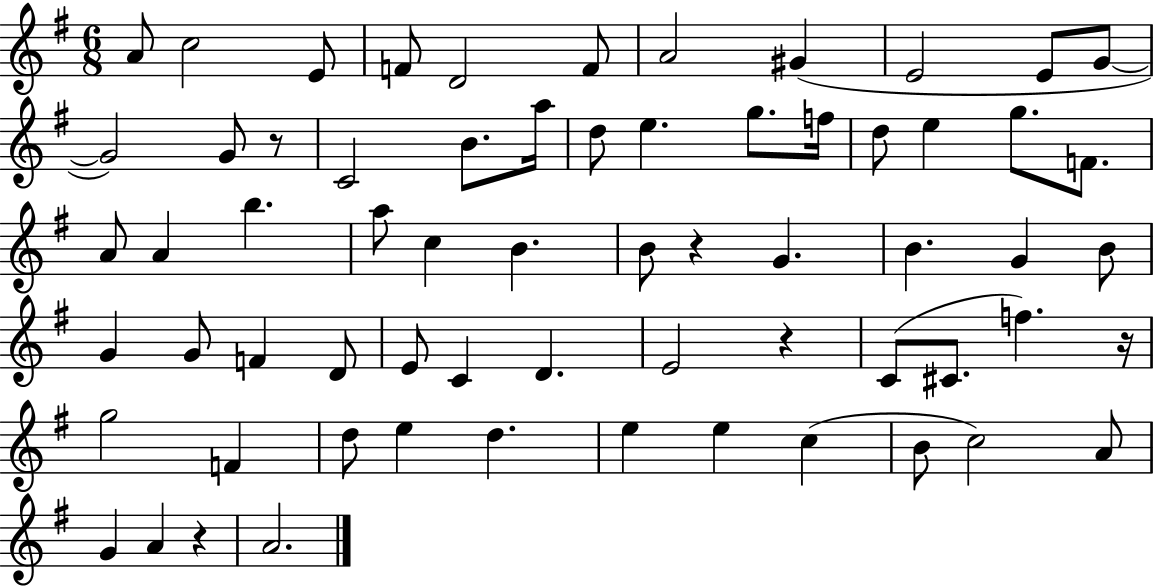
A4/e C5/h E4/e F4/e D4/h F4/e A4/h G#4/q E4/h E4/e G4/e G4/h G4/e R/e C4/h B4/e. A5/s D5/e E5/q. G5/e. F5/s D5/e E5/q G5/e. F4/e. A4/e A4/q B5/q. A5/e C5/q B4/q. B4/e R/q G4/q. B4/q. G4/q B4/e G4/q G4/e F4/q D4/e E4/e C4/q D4/q. E4/h R/q C4/e C#4/e. F5/q. R/s G5/h F4/q D5/e E5/q D5/q. E5/q E5/q C5/q B4/e C5/h A4/e G4/q A4/q R/q A4/h.